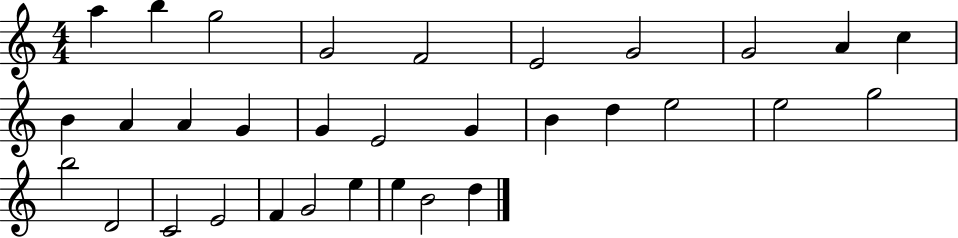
A5/q B5/q G5/h G4/h F4/h E4/h G4/h G4/h A4/q C5/q B4/q A4/q A4/q G4/q G4/q E4/h G4/q B4/q D5/q E5/h E5/h G5/h B5/h D4/h C4/h E4/h F4/q G4/h E5/q E5/q B4/h D5/q